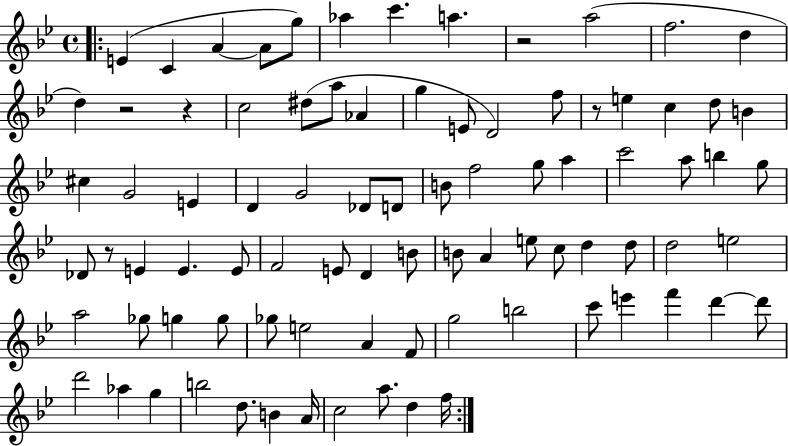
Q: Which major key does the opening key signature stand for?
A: Bb major